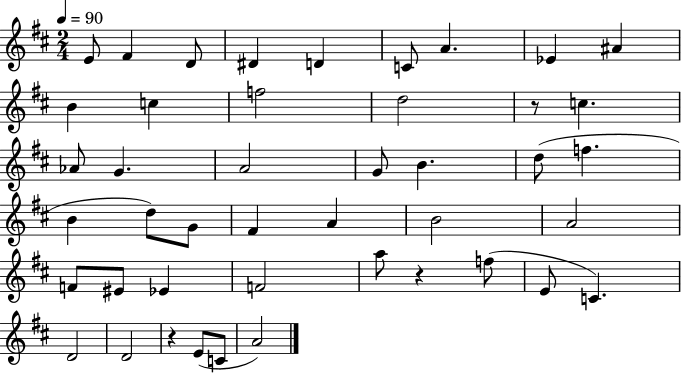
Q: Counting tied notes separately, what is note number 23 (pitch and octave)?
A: D5